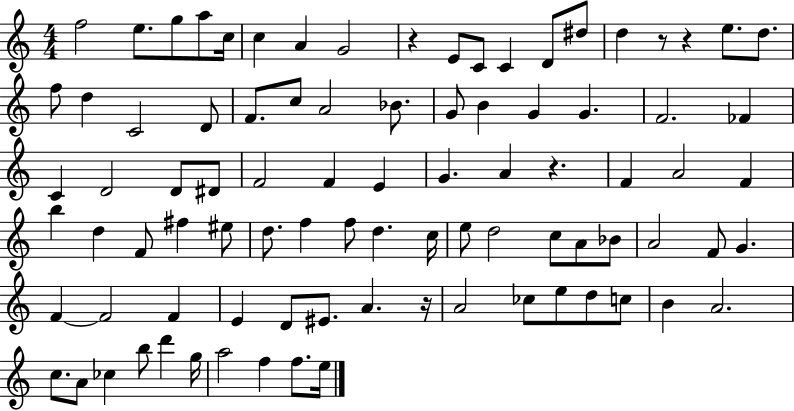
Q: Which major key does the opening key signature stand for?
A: C major